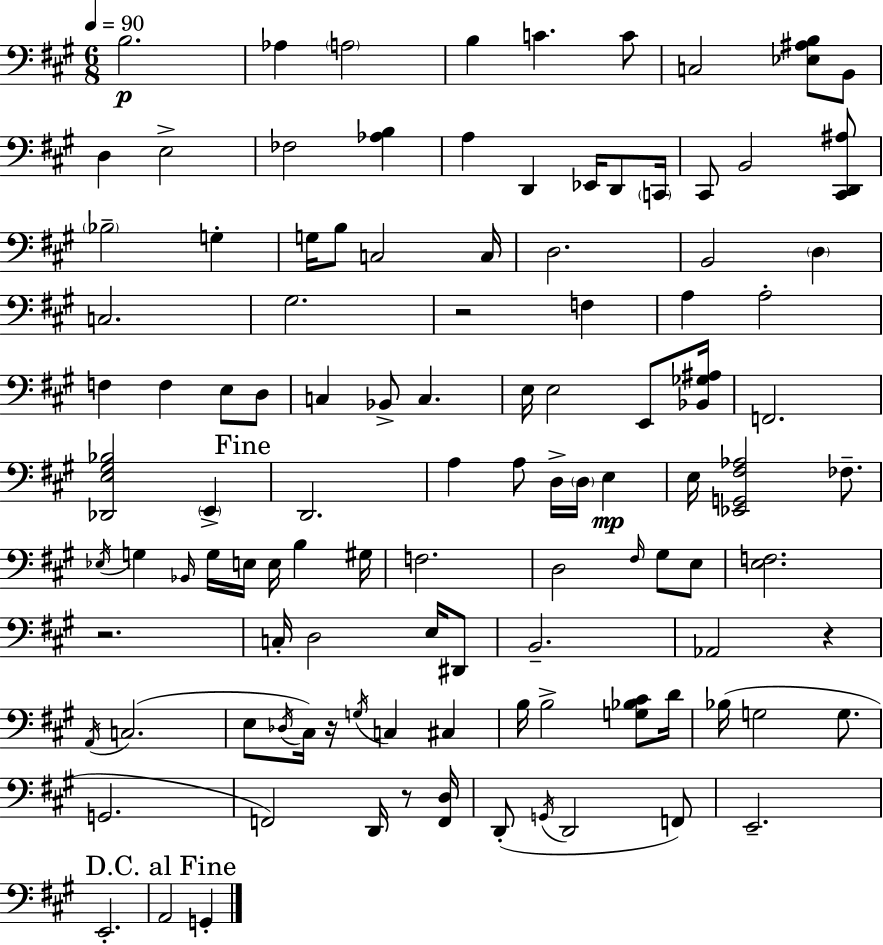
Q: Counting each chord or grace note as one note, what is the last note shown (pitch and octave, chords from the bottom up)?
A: G2